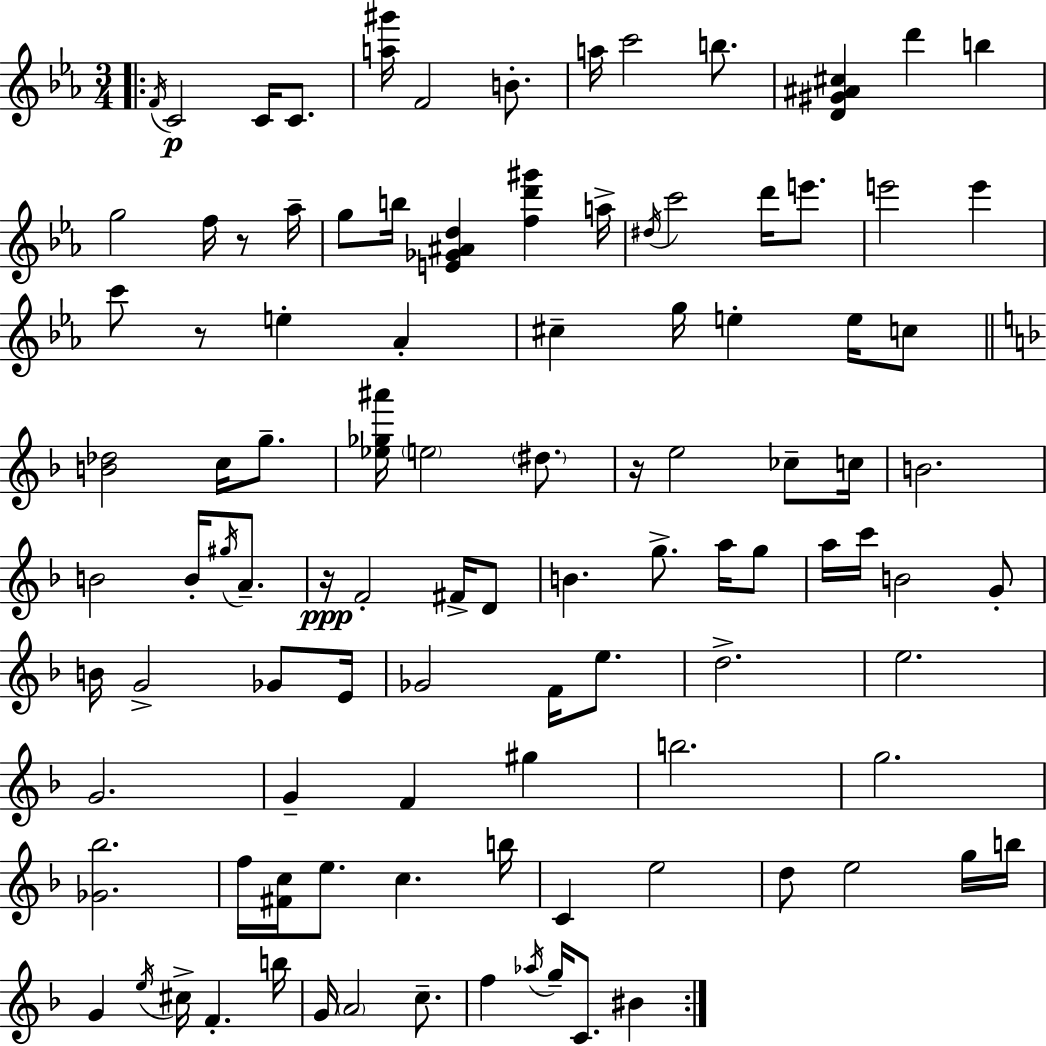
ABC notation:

X:1
T:
M:3/4
L:1/8
K:Eb
|: {/F/2} !p!C4 C/2 C3/2 | [=a^g']/2 F4 .=B3/2 | =a/2 c'4 =b3/2 | [D^G^A^c]2 d'2 =b2 |
g4 f/2 z !tenuto!a/2 | g =b/2 [=E_G^Ad]2 [fd'^g']2 !accent!=a/2 | {/^d/2} c'4 =d'/2 =e'3/2 | =e'4 =e'2 |
c' z .=e2 .A2 | !tenuto!^c2 g/2 .=e2 =e/2 =c ||
K:Dm
[=B_d]4 c/2 !tenuto!g3/2 | [_e_g^a']/2 =e4 ^d3/2 | z/2 e4 !tenuto!_c =c/2 | =B6 |
=B4 .=B/2 {/^g/2} !tenuto!A3/2 | !ppp!z/2 .F4 !accent!^F/2 D | =B3 !accent!g3/2 a/2 g | a/2 c'/2 =B4 .G |
=B/2 !accent!G4 _G E/2 | _G4 F/2 e3/2 | !accent!d6 | e6 |
G6 | !tenuto!G2 F2 ^g2 | =b6 | g6 |
[_Gb]6 | f/2 [^Fc]/2 e3/2 c3 =b/2 | C2 e4 | d e4 g/2 =b/2 |
G2 {/e/2} !accent!^c/2 .F3 =b/2 | G/2 A4 !tenuto!c3/2 | f2 {/_a/2} !tenuto!g/2 C3/2 ^B2 :|